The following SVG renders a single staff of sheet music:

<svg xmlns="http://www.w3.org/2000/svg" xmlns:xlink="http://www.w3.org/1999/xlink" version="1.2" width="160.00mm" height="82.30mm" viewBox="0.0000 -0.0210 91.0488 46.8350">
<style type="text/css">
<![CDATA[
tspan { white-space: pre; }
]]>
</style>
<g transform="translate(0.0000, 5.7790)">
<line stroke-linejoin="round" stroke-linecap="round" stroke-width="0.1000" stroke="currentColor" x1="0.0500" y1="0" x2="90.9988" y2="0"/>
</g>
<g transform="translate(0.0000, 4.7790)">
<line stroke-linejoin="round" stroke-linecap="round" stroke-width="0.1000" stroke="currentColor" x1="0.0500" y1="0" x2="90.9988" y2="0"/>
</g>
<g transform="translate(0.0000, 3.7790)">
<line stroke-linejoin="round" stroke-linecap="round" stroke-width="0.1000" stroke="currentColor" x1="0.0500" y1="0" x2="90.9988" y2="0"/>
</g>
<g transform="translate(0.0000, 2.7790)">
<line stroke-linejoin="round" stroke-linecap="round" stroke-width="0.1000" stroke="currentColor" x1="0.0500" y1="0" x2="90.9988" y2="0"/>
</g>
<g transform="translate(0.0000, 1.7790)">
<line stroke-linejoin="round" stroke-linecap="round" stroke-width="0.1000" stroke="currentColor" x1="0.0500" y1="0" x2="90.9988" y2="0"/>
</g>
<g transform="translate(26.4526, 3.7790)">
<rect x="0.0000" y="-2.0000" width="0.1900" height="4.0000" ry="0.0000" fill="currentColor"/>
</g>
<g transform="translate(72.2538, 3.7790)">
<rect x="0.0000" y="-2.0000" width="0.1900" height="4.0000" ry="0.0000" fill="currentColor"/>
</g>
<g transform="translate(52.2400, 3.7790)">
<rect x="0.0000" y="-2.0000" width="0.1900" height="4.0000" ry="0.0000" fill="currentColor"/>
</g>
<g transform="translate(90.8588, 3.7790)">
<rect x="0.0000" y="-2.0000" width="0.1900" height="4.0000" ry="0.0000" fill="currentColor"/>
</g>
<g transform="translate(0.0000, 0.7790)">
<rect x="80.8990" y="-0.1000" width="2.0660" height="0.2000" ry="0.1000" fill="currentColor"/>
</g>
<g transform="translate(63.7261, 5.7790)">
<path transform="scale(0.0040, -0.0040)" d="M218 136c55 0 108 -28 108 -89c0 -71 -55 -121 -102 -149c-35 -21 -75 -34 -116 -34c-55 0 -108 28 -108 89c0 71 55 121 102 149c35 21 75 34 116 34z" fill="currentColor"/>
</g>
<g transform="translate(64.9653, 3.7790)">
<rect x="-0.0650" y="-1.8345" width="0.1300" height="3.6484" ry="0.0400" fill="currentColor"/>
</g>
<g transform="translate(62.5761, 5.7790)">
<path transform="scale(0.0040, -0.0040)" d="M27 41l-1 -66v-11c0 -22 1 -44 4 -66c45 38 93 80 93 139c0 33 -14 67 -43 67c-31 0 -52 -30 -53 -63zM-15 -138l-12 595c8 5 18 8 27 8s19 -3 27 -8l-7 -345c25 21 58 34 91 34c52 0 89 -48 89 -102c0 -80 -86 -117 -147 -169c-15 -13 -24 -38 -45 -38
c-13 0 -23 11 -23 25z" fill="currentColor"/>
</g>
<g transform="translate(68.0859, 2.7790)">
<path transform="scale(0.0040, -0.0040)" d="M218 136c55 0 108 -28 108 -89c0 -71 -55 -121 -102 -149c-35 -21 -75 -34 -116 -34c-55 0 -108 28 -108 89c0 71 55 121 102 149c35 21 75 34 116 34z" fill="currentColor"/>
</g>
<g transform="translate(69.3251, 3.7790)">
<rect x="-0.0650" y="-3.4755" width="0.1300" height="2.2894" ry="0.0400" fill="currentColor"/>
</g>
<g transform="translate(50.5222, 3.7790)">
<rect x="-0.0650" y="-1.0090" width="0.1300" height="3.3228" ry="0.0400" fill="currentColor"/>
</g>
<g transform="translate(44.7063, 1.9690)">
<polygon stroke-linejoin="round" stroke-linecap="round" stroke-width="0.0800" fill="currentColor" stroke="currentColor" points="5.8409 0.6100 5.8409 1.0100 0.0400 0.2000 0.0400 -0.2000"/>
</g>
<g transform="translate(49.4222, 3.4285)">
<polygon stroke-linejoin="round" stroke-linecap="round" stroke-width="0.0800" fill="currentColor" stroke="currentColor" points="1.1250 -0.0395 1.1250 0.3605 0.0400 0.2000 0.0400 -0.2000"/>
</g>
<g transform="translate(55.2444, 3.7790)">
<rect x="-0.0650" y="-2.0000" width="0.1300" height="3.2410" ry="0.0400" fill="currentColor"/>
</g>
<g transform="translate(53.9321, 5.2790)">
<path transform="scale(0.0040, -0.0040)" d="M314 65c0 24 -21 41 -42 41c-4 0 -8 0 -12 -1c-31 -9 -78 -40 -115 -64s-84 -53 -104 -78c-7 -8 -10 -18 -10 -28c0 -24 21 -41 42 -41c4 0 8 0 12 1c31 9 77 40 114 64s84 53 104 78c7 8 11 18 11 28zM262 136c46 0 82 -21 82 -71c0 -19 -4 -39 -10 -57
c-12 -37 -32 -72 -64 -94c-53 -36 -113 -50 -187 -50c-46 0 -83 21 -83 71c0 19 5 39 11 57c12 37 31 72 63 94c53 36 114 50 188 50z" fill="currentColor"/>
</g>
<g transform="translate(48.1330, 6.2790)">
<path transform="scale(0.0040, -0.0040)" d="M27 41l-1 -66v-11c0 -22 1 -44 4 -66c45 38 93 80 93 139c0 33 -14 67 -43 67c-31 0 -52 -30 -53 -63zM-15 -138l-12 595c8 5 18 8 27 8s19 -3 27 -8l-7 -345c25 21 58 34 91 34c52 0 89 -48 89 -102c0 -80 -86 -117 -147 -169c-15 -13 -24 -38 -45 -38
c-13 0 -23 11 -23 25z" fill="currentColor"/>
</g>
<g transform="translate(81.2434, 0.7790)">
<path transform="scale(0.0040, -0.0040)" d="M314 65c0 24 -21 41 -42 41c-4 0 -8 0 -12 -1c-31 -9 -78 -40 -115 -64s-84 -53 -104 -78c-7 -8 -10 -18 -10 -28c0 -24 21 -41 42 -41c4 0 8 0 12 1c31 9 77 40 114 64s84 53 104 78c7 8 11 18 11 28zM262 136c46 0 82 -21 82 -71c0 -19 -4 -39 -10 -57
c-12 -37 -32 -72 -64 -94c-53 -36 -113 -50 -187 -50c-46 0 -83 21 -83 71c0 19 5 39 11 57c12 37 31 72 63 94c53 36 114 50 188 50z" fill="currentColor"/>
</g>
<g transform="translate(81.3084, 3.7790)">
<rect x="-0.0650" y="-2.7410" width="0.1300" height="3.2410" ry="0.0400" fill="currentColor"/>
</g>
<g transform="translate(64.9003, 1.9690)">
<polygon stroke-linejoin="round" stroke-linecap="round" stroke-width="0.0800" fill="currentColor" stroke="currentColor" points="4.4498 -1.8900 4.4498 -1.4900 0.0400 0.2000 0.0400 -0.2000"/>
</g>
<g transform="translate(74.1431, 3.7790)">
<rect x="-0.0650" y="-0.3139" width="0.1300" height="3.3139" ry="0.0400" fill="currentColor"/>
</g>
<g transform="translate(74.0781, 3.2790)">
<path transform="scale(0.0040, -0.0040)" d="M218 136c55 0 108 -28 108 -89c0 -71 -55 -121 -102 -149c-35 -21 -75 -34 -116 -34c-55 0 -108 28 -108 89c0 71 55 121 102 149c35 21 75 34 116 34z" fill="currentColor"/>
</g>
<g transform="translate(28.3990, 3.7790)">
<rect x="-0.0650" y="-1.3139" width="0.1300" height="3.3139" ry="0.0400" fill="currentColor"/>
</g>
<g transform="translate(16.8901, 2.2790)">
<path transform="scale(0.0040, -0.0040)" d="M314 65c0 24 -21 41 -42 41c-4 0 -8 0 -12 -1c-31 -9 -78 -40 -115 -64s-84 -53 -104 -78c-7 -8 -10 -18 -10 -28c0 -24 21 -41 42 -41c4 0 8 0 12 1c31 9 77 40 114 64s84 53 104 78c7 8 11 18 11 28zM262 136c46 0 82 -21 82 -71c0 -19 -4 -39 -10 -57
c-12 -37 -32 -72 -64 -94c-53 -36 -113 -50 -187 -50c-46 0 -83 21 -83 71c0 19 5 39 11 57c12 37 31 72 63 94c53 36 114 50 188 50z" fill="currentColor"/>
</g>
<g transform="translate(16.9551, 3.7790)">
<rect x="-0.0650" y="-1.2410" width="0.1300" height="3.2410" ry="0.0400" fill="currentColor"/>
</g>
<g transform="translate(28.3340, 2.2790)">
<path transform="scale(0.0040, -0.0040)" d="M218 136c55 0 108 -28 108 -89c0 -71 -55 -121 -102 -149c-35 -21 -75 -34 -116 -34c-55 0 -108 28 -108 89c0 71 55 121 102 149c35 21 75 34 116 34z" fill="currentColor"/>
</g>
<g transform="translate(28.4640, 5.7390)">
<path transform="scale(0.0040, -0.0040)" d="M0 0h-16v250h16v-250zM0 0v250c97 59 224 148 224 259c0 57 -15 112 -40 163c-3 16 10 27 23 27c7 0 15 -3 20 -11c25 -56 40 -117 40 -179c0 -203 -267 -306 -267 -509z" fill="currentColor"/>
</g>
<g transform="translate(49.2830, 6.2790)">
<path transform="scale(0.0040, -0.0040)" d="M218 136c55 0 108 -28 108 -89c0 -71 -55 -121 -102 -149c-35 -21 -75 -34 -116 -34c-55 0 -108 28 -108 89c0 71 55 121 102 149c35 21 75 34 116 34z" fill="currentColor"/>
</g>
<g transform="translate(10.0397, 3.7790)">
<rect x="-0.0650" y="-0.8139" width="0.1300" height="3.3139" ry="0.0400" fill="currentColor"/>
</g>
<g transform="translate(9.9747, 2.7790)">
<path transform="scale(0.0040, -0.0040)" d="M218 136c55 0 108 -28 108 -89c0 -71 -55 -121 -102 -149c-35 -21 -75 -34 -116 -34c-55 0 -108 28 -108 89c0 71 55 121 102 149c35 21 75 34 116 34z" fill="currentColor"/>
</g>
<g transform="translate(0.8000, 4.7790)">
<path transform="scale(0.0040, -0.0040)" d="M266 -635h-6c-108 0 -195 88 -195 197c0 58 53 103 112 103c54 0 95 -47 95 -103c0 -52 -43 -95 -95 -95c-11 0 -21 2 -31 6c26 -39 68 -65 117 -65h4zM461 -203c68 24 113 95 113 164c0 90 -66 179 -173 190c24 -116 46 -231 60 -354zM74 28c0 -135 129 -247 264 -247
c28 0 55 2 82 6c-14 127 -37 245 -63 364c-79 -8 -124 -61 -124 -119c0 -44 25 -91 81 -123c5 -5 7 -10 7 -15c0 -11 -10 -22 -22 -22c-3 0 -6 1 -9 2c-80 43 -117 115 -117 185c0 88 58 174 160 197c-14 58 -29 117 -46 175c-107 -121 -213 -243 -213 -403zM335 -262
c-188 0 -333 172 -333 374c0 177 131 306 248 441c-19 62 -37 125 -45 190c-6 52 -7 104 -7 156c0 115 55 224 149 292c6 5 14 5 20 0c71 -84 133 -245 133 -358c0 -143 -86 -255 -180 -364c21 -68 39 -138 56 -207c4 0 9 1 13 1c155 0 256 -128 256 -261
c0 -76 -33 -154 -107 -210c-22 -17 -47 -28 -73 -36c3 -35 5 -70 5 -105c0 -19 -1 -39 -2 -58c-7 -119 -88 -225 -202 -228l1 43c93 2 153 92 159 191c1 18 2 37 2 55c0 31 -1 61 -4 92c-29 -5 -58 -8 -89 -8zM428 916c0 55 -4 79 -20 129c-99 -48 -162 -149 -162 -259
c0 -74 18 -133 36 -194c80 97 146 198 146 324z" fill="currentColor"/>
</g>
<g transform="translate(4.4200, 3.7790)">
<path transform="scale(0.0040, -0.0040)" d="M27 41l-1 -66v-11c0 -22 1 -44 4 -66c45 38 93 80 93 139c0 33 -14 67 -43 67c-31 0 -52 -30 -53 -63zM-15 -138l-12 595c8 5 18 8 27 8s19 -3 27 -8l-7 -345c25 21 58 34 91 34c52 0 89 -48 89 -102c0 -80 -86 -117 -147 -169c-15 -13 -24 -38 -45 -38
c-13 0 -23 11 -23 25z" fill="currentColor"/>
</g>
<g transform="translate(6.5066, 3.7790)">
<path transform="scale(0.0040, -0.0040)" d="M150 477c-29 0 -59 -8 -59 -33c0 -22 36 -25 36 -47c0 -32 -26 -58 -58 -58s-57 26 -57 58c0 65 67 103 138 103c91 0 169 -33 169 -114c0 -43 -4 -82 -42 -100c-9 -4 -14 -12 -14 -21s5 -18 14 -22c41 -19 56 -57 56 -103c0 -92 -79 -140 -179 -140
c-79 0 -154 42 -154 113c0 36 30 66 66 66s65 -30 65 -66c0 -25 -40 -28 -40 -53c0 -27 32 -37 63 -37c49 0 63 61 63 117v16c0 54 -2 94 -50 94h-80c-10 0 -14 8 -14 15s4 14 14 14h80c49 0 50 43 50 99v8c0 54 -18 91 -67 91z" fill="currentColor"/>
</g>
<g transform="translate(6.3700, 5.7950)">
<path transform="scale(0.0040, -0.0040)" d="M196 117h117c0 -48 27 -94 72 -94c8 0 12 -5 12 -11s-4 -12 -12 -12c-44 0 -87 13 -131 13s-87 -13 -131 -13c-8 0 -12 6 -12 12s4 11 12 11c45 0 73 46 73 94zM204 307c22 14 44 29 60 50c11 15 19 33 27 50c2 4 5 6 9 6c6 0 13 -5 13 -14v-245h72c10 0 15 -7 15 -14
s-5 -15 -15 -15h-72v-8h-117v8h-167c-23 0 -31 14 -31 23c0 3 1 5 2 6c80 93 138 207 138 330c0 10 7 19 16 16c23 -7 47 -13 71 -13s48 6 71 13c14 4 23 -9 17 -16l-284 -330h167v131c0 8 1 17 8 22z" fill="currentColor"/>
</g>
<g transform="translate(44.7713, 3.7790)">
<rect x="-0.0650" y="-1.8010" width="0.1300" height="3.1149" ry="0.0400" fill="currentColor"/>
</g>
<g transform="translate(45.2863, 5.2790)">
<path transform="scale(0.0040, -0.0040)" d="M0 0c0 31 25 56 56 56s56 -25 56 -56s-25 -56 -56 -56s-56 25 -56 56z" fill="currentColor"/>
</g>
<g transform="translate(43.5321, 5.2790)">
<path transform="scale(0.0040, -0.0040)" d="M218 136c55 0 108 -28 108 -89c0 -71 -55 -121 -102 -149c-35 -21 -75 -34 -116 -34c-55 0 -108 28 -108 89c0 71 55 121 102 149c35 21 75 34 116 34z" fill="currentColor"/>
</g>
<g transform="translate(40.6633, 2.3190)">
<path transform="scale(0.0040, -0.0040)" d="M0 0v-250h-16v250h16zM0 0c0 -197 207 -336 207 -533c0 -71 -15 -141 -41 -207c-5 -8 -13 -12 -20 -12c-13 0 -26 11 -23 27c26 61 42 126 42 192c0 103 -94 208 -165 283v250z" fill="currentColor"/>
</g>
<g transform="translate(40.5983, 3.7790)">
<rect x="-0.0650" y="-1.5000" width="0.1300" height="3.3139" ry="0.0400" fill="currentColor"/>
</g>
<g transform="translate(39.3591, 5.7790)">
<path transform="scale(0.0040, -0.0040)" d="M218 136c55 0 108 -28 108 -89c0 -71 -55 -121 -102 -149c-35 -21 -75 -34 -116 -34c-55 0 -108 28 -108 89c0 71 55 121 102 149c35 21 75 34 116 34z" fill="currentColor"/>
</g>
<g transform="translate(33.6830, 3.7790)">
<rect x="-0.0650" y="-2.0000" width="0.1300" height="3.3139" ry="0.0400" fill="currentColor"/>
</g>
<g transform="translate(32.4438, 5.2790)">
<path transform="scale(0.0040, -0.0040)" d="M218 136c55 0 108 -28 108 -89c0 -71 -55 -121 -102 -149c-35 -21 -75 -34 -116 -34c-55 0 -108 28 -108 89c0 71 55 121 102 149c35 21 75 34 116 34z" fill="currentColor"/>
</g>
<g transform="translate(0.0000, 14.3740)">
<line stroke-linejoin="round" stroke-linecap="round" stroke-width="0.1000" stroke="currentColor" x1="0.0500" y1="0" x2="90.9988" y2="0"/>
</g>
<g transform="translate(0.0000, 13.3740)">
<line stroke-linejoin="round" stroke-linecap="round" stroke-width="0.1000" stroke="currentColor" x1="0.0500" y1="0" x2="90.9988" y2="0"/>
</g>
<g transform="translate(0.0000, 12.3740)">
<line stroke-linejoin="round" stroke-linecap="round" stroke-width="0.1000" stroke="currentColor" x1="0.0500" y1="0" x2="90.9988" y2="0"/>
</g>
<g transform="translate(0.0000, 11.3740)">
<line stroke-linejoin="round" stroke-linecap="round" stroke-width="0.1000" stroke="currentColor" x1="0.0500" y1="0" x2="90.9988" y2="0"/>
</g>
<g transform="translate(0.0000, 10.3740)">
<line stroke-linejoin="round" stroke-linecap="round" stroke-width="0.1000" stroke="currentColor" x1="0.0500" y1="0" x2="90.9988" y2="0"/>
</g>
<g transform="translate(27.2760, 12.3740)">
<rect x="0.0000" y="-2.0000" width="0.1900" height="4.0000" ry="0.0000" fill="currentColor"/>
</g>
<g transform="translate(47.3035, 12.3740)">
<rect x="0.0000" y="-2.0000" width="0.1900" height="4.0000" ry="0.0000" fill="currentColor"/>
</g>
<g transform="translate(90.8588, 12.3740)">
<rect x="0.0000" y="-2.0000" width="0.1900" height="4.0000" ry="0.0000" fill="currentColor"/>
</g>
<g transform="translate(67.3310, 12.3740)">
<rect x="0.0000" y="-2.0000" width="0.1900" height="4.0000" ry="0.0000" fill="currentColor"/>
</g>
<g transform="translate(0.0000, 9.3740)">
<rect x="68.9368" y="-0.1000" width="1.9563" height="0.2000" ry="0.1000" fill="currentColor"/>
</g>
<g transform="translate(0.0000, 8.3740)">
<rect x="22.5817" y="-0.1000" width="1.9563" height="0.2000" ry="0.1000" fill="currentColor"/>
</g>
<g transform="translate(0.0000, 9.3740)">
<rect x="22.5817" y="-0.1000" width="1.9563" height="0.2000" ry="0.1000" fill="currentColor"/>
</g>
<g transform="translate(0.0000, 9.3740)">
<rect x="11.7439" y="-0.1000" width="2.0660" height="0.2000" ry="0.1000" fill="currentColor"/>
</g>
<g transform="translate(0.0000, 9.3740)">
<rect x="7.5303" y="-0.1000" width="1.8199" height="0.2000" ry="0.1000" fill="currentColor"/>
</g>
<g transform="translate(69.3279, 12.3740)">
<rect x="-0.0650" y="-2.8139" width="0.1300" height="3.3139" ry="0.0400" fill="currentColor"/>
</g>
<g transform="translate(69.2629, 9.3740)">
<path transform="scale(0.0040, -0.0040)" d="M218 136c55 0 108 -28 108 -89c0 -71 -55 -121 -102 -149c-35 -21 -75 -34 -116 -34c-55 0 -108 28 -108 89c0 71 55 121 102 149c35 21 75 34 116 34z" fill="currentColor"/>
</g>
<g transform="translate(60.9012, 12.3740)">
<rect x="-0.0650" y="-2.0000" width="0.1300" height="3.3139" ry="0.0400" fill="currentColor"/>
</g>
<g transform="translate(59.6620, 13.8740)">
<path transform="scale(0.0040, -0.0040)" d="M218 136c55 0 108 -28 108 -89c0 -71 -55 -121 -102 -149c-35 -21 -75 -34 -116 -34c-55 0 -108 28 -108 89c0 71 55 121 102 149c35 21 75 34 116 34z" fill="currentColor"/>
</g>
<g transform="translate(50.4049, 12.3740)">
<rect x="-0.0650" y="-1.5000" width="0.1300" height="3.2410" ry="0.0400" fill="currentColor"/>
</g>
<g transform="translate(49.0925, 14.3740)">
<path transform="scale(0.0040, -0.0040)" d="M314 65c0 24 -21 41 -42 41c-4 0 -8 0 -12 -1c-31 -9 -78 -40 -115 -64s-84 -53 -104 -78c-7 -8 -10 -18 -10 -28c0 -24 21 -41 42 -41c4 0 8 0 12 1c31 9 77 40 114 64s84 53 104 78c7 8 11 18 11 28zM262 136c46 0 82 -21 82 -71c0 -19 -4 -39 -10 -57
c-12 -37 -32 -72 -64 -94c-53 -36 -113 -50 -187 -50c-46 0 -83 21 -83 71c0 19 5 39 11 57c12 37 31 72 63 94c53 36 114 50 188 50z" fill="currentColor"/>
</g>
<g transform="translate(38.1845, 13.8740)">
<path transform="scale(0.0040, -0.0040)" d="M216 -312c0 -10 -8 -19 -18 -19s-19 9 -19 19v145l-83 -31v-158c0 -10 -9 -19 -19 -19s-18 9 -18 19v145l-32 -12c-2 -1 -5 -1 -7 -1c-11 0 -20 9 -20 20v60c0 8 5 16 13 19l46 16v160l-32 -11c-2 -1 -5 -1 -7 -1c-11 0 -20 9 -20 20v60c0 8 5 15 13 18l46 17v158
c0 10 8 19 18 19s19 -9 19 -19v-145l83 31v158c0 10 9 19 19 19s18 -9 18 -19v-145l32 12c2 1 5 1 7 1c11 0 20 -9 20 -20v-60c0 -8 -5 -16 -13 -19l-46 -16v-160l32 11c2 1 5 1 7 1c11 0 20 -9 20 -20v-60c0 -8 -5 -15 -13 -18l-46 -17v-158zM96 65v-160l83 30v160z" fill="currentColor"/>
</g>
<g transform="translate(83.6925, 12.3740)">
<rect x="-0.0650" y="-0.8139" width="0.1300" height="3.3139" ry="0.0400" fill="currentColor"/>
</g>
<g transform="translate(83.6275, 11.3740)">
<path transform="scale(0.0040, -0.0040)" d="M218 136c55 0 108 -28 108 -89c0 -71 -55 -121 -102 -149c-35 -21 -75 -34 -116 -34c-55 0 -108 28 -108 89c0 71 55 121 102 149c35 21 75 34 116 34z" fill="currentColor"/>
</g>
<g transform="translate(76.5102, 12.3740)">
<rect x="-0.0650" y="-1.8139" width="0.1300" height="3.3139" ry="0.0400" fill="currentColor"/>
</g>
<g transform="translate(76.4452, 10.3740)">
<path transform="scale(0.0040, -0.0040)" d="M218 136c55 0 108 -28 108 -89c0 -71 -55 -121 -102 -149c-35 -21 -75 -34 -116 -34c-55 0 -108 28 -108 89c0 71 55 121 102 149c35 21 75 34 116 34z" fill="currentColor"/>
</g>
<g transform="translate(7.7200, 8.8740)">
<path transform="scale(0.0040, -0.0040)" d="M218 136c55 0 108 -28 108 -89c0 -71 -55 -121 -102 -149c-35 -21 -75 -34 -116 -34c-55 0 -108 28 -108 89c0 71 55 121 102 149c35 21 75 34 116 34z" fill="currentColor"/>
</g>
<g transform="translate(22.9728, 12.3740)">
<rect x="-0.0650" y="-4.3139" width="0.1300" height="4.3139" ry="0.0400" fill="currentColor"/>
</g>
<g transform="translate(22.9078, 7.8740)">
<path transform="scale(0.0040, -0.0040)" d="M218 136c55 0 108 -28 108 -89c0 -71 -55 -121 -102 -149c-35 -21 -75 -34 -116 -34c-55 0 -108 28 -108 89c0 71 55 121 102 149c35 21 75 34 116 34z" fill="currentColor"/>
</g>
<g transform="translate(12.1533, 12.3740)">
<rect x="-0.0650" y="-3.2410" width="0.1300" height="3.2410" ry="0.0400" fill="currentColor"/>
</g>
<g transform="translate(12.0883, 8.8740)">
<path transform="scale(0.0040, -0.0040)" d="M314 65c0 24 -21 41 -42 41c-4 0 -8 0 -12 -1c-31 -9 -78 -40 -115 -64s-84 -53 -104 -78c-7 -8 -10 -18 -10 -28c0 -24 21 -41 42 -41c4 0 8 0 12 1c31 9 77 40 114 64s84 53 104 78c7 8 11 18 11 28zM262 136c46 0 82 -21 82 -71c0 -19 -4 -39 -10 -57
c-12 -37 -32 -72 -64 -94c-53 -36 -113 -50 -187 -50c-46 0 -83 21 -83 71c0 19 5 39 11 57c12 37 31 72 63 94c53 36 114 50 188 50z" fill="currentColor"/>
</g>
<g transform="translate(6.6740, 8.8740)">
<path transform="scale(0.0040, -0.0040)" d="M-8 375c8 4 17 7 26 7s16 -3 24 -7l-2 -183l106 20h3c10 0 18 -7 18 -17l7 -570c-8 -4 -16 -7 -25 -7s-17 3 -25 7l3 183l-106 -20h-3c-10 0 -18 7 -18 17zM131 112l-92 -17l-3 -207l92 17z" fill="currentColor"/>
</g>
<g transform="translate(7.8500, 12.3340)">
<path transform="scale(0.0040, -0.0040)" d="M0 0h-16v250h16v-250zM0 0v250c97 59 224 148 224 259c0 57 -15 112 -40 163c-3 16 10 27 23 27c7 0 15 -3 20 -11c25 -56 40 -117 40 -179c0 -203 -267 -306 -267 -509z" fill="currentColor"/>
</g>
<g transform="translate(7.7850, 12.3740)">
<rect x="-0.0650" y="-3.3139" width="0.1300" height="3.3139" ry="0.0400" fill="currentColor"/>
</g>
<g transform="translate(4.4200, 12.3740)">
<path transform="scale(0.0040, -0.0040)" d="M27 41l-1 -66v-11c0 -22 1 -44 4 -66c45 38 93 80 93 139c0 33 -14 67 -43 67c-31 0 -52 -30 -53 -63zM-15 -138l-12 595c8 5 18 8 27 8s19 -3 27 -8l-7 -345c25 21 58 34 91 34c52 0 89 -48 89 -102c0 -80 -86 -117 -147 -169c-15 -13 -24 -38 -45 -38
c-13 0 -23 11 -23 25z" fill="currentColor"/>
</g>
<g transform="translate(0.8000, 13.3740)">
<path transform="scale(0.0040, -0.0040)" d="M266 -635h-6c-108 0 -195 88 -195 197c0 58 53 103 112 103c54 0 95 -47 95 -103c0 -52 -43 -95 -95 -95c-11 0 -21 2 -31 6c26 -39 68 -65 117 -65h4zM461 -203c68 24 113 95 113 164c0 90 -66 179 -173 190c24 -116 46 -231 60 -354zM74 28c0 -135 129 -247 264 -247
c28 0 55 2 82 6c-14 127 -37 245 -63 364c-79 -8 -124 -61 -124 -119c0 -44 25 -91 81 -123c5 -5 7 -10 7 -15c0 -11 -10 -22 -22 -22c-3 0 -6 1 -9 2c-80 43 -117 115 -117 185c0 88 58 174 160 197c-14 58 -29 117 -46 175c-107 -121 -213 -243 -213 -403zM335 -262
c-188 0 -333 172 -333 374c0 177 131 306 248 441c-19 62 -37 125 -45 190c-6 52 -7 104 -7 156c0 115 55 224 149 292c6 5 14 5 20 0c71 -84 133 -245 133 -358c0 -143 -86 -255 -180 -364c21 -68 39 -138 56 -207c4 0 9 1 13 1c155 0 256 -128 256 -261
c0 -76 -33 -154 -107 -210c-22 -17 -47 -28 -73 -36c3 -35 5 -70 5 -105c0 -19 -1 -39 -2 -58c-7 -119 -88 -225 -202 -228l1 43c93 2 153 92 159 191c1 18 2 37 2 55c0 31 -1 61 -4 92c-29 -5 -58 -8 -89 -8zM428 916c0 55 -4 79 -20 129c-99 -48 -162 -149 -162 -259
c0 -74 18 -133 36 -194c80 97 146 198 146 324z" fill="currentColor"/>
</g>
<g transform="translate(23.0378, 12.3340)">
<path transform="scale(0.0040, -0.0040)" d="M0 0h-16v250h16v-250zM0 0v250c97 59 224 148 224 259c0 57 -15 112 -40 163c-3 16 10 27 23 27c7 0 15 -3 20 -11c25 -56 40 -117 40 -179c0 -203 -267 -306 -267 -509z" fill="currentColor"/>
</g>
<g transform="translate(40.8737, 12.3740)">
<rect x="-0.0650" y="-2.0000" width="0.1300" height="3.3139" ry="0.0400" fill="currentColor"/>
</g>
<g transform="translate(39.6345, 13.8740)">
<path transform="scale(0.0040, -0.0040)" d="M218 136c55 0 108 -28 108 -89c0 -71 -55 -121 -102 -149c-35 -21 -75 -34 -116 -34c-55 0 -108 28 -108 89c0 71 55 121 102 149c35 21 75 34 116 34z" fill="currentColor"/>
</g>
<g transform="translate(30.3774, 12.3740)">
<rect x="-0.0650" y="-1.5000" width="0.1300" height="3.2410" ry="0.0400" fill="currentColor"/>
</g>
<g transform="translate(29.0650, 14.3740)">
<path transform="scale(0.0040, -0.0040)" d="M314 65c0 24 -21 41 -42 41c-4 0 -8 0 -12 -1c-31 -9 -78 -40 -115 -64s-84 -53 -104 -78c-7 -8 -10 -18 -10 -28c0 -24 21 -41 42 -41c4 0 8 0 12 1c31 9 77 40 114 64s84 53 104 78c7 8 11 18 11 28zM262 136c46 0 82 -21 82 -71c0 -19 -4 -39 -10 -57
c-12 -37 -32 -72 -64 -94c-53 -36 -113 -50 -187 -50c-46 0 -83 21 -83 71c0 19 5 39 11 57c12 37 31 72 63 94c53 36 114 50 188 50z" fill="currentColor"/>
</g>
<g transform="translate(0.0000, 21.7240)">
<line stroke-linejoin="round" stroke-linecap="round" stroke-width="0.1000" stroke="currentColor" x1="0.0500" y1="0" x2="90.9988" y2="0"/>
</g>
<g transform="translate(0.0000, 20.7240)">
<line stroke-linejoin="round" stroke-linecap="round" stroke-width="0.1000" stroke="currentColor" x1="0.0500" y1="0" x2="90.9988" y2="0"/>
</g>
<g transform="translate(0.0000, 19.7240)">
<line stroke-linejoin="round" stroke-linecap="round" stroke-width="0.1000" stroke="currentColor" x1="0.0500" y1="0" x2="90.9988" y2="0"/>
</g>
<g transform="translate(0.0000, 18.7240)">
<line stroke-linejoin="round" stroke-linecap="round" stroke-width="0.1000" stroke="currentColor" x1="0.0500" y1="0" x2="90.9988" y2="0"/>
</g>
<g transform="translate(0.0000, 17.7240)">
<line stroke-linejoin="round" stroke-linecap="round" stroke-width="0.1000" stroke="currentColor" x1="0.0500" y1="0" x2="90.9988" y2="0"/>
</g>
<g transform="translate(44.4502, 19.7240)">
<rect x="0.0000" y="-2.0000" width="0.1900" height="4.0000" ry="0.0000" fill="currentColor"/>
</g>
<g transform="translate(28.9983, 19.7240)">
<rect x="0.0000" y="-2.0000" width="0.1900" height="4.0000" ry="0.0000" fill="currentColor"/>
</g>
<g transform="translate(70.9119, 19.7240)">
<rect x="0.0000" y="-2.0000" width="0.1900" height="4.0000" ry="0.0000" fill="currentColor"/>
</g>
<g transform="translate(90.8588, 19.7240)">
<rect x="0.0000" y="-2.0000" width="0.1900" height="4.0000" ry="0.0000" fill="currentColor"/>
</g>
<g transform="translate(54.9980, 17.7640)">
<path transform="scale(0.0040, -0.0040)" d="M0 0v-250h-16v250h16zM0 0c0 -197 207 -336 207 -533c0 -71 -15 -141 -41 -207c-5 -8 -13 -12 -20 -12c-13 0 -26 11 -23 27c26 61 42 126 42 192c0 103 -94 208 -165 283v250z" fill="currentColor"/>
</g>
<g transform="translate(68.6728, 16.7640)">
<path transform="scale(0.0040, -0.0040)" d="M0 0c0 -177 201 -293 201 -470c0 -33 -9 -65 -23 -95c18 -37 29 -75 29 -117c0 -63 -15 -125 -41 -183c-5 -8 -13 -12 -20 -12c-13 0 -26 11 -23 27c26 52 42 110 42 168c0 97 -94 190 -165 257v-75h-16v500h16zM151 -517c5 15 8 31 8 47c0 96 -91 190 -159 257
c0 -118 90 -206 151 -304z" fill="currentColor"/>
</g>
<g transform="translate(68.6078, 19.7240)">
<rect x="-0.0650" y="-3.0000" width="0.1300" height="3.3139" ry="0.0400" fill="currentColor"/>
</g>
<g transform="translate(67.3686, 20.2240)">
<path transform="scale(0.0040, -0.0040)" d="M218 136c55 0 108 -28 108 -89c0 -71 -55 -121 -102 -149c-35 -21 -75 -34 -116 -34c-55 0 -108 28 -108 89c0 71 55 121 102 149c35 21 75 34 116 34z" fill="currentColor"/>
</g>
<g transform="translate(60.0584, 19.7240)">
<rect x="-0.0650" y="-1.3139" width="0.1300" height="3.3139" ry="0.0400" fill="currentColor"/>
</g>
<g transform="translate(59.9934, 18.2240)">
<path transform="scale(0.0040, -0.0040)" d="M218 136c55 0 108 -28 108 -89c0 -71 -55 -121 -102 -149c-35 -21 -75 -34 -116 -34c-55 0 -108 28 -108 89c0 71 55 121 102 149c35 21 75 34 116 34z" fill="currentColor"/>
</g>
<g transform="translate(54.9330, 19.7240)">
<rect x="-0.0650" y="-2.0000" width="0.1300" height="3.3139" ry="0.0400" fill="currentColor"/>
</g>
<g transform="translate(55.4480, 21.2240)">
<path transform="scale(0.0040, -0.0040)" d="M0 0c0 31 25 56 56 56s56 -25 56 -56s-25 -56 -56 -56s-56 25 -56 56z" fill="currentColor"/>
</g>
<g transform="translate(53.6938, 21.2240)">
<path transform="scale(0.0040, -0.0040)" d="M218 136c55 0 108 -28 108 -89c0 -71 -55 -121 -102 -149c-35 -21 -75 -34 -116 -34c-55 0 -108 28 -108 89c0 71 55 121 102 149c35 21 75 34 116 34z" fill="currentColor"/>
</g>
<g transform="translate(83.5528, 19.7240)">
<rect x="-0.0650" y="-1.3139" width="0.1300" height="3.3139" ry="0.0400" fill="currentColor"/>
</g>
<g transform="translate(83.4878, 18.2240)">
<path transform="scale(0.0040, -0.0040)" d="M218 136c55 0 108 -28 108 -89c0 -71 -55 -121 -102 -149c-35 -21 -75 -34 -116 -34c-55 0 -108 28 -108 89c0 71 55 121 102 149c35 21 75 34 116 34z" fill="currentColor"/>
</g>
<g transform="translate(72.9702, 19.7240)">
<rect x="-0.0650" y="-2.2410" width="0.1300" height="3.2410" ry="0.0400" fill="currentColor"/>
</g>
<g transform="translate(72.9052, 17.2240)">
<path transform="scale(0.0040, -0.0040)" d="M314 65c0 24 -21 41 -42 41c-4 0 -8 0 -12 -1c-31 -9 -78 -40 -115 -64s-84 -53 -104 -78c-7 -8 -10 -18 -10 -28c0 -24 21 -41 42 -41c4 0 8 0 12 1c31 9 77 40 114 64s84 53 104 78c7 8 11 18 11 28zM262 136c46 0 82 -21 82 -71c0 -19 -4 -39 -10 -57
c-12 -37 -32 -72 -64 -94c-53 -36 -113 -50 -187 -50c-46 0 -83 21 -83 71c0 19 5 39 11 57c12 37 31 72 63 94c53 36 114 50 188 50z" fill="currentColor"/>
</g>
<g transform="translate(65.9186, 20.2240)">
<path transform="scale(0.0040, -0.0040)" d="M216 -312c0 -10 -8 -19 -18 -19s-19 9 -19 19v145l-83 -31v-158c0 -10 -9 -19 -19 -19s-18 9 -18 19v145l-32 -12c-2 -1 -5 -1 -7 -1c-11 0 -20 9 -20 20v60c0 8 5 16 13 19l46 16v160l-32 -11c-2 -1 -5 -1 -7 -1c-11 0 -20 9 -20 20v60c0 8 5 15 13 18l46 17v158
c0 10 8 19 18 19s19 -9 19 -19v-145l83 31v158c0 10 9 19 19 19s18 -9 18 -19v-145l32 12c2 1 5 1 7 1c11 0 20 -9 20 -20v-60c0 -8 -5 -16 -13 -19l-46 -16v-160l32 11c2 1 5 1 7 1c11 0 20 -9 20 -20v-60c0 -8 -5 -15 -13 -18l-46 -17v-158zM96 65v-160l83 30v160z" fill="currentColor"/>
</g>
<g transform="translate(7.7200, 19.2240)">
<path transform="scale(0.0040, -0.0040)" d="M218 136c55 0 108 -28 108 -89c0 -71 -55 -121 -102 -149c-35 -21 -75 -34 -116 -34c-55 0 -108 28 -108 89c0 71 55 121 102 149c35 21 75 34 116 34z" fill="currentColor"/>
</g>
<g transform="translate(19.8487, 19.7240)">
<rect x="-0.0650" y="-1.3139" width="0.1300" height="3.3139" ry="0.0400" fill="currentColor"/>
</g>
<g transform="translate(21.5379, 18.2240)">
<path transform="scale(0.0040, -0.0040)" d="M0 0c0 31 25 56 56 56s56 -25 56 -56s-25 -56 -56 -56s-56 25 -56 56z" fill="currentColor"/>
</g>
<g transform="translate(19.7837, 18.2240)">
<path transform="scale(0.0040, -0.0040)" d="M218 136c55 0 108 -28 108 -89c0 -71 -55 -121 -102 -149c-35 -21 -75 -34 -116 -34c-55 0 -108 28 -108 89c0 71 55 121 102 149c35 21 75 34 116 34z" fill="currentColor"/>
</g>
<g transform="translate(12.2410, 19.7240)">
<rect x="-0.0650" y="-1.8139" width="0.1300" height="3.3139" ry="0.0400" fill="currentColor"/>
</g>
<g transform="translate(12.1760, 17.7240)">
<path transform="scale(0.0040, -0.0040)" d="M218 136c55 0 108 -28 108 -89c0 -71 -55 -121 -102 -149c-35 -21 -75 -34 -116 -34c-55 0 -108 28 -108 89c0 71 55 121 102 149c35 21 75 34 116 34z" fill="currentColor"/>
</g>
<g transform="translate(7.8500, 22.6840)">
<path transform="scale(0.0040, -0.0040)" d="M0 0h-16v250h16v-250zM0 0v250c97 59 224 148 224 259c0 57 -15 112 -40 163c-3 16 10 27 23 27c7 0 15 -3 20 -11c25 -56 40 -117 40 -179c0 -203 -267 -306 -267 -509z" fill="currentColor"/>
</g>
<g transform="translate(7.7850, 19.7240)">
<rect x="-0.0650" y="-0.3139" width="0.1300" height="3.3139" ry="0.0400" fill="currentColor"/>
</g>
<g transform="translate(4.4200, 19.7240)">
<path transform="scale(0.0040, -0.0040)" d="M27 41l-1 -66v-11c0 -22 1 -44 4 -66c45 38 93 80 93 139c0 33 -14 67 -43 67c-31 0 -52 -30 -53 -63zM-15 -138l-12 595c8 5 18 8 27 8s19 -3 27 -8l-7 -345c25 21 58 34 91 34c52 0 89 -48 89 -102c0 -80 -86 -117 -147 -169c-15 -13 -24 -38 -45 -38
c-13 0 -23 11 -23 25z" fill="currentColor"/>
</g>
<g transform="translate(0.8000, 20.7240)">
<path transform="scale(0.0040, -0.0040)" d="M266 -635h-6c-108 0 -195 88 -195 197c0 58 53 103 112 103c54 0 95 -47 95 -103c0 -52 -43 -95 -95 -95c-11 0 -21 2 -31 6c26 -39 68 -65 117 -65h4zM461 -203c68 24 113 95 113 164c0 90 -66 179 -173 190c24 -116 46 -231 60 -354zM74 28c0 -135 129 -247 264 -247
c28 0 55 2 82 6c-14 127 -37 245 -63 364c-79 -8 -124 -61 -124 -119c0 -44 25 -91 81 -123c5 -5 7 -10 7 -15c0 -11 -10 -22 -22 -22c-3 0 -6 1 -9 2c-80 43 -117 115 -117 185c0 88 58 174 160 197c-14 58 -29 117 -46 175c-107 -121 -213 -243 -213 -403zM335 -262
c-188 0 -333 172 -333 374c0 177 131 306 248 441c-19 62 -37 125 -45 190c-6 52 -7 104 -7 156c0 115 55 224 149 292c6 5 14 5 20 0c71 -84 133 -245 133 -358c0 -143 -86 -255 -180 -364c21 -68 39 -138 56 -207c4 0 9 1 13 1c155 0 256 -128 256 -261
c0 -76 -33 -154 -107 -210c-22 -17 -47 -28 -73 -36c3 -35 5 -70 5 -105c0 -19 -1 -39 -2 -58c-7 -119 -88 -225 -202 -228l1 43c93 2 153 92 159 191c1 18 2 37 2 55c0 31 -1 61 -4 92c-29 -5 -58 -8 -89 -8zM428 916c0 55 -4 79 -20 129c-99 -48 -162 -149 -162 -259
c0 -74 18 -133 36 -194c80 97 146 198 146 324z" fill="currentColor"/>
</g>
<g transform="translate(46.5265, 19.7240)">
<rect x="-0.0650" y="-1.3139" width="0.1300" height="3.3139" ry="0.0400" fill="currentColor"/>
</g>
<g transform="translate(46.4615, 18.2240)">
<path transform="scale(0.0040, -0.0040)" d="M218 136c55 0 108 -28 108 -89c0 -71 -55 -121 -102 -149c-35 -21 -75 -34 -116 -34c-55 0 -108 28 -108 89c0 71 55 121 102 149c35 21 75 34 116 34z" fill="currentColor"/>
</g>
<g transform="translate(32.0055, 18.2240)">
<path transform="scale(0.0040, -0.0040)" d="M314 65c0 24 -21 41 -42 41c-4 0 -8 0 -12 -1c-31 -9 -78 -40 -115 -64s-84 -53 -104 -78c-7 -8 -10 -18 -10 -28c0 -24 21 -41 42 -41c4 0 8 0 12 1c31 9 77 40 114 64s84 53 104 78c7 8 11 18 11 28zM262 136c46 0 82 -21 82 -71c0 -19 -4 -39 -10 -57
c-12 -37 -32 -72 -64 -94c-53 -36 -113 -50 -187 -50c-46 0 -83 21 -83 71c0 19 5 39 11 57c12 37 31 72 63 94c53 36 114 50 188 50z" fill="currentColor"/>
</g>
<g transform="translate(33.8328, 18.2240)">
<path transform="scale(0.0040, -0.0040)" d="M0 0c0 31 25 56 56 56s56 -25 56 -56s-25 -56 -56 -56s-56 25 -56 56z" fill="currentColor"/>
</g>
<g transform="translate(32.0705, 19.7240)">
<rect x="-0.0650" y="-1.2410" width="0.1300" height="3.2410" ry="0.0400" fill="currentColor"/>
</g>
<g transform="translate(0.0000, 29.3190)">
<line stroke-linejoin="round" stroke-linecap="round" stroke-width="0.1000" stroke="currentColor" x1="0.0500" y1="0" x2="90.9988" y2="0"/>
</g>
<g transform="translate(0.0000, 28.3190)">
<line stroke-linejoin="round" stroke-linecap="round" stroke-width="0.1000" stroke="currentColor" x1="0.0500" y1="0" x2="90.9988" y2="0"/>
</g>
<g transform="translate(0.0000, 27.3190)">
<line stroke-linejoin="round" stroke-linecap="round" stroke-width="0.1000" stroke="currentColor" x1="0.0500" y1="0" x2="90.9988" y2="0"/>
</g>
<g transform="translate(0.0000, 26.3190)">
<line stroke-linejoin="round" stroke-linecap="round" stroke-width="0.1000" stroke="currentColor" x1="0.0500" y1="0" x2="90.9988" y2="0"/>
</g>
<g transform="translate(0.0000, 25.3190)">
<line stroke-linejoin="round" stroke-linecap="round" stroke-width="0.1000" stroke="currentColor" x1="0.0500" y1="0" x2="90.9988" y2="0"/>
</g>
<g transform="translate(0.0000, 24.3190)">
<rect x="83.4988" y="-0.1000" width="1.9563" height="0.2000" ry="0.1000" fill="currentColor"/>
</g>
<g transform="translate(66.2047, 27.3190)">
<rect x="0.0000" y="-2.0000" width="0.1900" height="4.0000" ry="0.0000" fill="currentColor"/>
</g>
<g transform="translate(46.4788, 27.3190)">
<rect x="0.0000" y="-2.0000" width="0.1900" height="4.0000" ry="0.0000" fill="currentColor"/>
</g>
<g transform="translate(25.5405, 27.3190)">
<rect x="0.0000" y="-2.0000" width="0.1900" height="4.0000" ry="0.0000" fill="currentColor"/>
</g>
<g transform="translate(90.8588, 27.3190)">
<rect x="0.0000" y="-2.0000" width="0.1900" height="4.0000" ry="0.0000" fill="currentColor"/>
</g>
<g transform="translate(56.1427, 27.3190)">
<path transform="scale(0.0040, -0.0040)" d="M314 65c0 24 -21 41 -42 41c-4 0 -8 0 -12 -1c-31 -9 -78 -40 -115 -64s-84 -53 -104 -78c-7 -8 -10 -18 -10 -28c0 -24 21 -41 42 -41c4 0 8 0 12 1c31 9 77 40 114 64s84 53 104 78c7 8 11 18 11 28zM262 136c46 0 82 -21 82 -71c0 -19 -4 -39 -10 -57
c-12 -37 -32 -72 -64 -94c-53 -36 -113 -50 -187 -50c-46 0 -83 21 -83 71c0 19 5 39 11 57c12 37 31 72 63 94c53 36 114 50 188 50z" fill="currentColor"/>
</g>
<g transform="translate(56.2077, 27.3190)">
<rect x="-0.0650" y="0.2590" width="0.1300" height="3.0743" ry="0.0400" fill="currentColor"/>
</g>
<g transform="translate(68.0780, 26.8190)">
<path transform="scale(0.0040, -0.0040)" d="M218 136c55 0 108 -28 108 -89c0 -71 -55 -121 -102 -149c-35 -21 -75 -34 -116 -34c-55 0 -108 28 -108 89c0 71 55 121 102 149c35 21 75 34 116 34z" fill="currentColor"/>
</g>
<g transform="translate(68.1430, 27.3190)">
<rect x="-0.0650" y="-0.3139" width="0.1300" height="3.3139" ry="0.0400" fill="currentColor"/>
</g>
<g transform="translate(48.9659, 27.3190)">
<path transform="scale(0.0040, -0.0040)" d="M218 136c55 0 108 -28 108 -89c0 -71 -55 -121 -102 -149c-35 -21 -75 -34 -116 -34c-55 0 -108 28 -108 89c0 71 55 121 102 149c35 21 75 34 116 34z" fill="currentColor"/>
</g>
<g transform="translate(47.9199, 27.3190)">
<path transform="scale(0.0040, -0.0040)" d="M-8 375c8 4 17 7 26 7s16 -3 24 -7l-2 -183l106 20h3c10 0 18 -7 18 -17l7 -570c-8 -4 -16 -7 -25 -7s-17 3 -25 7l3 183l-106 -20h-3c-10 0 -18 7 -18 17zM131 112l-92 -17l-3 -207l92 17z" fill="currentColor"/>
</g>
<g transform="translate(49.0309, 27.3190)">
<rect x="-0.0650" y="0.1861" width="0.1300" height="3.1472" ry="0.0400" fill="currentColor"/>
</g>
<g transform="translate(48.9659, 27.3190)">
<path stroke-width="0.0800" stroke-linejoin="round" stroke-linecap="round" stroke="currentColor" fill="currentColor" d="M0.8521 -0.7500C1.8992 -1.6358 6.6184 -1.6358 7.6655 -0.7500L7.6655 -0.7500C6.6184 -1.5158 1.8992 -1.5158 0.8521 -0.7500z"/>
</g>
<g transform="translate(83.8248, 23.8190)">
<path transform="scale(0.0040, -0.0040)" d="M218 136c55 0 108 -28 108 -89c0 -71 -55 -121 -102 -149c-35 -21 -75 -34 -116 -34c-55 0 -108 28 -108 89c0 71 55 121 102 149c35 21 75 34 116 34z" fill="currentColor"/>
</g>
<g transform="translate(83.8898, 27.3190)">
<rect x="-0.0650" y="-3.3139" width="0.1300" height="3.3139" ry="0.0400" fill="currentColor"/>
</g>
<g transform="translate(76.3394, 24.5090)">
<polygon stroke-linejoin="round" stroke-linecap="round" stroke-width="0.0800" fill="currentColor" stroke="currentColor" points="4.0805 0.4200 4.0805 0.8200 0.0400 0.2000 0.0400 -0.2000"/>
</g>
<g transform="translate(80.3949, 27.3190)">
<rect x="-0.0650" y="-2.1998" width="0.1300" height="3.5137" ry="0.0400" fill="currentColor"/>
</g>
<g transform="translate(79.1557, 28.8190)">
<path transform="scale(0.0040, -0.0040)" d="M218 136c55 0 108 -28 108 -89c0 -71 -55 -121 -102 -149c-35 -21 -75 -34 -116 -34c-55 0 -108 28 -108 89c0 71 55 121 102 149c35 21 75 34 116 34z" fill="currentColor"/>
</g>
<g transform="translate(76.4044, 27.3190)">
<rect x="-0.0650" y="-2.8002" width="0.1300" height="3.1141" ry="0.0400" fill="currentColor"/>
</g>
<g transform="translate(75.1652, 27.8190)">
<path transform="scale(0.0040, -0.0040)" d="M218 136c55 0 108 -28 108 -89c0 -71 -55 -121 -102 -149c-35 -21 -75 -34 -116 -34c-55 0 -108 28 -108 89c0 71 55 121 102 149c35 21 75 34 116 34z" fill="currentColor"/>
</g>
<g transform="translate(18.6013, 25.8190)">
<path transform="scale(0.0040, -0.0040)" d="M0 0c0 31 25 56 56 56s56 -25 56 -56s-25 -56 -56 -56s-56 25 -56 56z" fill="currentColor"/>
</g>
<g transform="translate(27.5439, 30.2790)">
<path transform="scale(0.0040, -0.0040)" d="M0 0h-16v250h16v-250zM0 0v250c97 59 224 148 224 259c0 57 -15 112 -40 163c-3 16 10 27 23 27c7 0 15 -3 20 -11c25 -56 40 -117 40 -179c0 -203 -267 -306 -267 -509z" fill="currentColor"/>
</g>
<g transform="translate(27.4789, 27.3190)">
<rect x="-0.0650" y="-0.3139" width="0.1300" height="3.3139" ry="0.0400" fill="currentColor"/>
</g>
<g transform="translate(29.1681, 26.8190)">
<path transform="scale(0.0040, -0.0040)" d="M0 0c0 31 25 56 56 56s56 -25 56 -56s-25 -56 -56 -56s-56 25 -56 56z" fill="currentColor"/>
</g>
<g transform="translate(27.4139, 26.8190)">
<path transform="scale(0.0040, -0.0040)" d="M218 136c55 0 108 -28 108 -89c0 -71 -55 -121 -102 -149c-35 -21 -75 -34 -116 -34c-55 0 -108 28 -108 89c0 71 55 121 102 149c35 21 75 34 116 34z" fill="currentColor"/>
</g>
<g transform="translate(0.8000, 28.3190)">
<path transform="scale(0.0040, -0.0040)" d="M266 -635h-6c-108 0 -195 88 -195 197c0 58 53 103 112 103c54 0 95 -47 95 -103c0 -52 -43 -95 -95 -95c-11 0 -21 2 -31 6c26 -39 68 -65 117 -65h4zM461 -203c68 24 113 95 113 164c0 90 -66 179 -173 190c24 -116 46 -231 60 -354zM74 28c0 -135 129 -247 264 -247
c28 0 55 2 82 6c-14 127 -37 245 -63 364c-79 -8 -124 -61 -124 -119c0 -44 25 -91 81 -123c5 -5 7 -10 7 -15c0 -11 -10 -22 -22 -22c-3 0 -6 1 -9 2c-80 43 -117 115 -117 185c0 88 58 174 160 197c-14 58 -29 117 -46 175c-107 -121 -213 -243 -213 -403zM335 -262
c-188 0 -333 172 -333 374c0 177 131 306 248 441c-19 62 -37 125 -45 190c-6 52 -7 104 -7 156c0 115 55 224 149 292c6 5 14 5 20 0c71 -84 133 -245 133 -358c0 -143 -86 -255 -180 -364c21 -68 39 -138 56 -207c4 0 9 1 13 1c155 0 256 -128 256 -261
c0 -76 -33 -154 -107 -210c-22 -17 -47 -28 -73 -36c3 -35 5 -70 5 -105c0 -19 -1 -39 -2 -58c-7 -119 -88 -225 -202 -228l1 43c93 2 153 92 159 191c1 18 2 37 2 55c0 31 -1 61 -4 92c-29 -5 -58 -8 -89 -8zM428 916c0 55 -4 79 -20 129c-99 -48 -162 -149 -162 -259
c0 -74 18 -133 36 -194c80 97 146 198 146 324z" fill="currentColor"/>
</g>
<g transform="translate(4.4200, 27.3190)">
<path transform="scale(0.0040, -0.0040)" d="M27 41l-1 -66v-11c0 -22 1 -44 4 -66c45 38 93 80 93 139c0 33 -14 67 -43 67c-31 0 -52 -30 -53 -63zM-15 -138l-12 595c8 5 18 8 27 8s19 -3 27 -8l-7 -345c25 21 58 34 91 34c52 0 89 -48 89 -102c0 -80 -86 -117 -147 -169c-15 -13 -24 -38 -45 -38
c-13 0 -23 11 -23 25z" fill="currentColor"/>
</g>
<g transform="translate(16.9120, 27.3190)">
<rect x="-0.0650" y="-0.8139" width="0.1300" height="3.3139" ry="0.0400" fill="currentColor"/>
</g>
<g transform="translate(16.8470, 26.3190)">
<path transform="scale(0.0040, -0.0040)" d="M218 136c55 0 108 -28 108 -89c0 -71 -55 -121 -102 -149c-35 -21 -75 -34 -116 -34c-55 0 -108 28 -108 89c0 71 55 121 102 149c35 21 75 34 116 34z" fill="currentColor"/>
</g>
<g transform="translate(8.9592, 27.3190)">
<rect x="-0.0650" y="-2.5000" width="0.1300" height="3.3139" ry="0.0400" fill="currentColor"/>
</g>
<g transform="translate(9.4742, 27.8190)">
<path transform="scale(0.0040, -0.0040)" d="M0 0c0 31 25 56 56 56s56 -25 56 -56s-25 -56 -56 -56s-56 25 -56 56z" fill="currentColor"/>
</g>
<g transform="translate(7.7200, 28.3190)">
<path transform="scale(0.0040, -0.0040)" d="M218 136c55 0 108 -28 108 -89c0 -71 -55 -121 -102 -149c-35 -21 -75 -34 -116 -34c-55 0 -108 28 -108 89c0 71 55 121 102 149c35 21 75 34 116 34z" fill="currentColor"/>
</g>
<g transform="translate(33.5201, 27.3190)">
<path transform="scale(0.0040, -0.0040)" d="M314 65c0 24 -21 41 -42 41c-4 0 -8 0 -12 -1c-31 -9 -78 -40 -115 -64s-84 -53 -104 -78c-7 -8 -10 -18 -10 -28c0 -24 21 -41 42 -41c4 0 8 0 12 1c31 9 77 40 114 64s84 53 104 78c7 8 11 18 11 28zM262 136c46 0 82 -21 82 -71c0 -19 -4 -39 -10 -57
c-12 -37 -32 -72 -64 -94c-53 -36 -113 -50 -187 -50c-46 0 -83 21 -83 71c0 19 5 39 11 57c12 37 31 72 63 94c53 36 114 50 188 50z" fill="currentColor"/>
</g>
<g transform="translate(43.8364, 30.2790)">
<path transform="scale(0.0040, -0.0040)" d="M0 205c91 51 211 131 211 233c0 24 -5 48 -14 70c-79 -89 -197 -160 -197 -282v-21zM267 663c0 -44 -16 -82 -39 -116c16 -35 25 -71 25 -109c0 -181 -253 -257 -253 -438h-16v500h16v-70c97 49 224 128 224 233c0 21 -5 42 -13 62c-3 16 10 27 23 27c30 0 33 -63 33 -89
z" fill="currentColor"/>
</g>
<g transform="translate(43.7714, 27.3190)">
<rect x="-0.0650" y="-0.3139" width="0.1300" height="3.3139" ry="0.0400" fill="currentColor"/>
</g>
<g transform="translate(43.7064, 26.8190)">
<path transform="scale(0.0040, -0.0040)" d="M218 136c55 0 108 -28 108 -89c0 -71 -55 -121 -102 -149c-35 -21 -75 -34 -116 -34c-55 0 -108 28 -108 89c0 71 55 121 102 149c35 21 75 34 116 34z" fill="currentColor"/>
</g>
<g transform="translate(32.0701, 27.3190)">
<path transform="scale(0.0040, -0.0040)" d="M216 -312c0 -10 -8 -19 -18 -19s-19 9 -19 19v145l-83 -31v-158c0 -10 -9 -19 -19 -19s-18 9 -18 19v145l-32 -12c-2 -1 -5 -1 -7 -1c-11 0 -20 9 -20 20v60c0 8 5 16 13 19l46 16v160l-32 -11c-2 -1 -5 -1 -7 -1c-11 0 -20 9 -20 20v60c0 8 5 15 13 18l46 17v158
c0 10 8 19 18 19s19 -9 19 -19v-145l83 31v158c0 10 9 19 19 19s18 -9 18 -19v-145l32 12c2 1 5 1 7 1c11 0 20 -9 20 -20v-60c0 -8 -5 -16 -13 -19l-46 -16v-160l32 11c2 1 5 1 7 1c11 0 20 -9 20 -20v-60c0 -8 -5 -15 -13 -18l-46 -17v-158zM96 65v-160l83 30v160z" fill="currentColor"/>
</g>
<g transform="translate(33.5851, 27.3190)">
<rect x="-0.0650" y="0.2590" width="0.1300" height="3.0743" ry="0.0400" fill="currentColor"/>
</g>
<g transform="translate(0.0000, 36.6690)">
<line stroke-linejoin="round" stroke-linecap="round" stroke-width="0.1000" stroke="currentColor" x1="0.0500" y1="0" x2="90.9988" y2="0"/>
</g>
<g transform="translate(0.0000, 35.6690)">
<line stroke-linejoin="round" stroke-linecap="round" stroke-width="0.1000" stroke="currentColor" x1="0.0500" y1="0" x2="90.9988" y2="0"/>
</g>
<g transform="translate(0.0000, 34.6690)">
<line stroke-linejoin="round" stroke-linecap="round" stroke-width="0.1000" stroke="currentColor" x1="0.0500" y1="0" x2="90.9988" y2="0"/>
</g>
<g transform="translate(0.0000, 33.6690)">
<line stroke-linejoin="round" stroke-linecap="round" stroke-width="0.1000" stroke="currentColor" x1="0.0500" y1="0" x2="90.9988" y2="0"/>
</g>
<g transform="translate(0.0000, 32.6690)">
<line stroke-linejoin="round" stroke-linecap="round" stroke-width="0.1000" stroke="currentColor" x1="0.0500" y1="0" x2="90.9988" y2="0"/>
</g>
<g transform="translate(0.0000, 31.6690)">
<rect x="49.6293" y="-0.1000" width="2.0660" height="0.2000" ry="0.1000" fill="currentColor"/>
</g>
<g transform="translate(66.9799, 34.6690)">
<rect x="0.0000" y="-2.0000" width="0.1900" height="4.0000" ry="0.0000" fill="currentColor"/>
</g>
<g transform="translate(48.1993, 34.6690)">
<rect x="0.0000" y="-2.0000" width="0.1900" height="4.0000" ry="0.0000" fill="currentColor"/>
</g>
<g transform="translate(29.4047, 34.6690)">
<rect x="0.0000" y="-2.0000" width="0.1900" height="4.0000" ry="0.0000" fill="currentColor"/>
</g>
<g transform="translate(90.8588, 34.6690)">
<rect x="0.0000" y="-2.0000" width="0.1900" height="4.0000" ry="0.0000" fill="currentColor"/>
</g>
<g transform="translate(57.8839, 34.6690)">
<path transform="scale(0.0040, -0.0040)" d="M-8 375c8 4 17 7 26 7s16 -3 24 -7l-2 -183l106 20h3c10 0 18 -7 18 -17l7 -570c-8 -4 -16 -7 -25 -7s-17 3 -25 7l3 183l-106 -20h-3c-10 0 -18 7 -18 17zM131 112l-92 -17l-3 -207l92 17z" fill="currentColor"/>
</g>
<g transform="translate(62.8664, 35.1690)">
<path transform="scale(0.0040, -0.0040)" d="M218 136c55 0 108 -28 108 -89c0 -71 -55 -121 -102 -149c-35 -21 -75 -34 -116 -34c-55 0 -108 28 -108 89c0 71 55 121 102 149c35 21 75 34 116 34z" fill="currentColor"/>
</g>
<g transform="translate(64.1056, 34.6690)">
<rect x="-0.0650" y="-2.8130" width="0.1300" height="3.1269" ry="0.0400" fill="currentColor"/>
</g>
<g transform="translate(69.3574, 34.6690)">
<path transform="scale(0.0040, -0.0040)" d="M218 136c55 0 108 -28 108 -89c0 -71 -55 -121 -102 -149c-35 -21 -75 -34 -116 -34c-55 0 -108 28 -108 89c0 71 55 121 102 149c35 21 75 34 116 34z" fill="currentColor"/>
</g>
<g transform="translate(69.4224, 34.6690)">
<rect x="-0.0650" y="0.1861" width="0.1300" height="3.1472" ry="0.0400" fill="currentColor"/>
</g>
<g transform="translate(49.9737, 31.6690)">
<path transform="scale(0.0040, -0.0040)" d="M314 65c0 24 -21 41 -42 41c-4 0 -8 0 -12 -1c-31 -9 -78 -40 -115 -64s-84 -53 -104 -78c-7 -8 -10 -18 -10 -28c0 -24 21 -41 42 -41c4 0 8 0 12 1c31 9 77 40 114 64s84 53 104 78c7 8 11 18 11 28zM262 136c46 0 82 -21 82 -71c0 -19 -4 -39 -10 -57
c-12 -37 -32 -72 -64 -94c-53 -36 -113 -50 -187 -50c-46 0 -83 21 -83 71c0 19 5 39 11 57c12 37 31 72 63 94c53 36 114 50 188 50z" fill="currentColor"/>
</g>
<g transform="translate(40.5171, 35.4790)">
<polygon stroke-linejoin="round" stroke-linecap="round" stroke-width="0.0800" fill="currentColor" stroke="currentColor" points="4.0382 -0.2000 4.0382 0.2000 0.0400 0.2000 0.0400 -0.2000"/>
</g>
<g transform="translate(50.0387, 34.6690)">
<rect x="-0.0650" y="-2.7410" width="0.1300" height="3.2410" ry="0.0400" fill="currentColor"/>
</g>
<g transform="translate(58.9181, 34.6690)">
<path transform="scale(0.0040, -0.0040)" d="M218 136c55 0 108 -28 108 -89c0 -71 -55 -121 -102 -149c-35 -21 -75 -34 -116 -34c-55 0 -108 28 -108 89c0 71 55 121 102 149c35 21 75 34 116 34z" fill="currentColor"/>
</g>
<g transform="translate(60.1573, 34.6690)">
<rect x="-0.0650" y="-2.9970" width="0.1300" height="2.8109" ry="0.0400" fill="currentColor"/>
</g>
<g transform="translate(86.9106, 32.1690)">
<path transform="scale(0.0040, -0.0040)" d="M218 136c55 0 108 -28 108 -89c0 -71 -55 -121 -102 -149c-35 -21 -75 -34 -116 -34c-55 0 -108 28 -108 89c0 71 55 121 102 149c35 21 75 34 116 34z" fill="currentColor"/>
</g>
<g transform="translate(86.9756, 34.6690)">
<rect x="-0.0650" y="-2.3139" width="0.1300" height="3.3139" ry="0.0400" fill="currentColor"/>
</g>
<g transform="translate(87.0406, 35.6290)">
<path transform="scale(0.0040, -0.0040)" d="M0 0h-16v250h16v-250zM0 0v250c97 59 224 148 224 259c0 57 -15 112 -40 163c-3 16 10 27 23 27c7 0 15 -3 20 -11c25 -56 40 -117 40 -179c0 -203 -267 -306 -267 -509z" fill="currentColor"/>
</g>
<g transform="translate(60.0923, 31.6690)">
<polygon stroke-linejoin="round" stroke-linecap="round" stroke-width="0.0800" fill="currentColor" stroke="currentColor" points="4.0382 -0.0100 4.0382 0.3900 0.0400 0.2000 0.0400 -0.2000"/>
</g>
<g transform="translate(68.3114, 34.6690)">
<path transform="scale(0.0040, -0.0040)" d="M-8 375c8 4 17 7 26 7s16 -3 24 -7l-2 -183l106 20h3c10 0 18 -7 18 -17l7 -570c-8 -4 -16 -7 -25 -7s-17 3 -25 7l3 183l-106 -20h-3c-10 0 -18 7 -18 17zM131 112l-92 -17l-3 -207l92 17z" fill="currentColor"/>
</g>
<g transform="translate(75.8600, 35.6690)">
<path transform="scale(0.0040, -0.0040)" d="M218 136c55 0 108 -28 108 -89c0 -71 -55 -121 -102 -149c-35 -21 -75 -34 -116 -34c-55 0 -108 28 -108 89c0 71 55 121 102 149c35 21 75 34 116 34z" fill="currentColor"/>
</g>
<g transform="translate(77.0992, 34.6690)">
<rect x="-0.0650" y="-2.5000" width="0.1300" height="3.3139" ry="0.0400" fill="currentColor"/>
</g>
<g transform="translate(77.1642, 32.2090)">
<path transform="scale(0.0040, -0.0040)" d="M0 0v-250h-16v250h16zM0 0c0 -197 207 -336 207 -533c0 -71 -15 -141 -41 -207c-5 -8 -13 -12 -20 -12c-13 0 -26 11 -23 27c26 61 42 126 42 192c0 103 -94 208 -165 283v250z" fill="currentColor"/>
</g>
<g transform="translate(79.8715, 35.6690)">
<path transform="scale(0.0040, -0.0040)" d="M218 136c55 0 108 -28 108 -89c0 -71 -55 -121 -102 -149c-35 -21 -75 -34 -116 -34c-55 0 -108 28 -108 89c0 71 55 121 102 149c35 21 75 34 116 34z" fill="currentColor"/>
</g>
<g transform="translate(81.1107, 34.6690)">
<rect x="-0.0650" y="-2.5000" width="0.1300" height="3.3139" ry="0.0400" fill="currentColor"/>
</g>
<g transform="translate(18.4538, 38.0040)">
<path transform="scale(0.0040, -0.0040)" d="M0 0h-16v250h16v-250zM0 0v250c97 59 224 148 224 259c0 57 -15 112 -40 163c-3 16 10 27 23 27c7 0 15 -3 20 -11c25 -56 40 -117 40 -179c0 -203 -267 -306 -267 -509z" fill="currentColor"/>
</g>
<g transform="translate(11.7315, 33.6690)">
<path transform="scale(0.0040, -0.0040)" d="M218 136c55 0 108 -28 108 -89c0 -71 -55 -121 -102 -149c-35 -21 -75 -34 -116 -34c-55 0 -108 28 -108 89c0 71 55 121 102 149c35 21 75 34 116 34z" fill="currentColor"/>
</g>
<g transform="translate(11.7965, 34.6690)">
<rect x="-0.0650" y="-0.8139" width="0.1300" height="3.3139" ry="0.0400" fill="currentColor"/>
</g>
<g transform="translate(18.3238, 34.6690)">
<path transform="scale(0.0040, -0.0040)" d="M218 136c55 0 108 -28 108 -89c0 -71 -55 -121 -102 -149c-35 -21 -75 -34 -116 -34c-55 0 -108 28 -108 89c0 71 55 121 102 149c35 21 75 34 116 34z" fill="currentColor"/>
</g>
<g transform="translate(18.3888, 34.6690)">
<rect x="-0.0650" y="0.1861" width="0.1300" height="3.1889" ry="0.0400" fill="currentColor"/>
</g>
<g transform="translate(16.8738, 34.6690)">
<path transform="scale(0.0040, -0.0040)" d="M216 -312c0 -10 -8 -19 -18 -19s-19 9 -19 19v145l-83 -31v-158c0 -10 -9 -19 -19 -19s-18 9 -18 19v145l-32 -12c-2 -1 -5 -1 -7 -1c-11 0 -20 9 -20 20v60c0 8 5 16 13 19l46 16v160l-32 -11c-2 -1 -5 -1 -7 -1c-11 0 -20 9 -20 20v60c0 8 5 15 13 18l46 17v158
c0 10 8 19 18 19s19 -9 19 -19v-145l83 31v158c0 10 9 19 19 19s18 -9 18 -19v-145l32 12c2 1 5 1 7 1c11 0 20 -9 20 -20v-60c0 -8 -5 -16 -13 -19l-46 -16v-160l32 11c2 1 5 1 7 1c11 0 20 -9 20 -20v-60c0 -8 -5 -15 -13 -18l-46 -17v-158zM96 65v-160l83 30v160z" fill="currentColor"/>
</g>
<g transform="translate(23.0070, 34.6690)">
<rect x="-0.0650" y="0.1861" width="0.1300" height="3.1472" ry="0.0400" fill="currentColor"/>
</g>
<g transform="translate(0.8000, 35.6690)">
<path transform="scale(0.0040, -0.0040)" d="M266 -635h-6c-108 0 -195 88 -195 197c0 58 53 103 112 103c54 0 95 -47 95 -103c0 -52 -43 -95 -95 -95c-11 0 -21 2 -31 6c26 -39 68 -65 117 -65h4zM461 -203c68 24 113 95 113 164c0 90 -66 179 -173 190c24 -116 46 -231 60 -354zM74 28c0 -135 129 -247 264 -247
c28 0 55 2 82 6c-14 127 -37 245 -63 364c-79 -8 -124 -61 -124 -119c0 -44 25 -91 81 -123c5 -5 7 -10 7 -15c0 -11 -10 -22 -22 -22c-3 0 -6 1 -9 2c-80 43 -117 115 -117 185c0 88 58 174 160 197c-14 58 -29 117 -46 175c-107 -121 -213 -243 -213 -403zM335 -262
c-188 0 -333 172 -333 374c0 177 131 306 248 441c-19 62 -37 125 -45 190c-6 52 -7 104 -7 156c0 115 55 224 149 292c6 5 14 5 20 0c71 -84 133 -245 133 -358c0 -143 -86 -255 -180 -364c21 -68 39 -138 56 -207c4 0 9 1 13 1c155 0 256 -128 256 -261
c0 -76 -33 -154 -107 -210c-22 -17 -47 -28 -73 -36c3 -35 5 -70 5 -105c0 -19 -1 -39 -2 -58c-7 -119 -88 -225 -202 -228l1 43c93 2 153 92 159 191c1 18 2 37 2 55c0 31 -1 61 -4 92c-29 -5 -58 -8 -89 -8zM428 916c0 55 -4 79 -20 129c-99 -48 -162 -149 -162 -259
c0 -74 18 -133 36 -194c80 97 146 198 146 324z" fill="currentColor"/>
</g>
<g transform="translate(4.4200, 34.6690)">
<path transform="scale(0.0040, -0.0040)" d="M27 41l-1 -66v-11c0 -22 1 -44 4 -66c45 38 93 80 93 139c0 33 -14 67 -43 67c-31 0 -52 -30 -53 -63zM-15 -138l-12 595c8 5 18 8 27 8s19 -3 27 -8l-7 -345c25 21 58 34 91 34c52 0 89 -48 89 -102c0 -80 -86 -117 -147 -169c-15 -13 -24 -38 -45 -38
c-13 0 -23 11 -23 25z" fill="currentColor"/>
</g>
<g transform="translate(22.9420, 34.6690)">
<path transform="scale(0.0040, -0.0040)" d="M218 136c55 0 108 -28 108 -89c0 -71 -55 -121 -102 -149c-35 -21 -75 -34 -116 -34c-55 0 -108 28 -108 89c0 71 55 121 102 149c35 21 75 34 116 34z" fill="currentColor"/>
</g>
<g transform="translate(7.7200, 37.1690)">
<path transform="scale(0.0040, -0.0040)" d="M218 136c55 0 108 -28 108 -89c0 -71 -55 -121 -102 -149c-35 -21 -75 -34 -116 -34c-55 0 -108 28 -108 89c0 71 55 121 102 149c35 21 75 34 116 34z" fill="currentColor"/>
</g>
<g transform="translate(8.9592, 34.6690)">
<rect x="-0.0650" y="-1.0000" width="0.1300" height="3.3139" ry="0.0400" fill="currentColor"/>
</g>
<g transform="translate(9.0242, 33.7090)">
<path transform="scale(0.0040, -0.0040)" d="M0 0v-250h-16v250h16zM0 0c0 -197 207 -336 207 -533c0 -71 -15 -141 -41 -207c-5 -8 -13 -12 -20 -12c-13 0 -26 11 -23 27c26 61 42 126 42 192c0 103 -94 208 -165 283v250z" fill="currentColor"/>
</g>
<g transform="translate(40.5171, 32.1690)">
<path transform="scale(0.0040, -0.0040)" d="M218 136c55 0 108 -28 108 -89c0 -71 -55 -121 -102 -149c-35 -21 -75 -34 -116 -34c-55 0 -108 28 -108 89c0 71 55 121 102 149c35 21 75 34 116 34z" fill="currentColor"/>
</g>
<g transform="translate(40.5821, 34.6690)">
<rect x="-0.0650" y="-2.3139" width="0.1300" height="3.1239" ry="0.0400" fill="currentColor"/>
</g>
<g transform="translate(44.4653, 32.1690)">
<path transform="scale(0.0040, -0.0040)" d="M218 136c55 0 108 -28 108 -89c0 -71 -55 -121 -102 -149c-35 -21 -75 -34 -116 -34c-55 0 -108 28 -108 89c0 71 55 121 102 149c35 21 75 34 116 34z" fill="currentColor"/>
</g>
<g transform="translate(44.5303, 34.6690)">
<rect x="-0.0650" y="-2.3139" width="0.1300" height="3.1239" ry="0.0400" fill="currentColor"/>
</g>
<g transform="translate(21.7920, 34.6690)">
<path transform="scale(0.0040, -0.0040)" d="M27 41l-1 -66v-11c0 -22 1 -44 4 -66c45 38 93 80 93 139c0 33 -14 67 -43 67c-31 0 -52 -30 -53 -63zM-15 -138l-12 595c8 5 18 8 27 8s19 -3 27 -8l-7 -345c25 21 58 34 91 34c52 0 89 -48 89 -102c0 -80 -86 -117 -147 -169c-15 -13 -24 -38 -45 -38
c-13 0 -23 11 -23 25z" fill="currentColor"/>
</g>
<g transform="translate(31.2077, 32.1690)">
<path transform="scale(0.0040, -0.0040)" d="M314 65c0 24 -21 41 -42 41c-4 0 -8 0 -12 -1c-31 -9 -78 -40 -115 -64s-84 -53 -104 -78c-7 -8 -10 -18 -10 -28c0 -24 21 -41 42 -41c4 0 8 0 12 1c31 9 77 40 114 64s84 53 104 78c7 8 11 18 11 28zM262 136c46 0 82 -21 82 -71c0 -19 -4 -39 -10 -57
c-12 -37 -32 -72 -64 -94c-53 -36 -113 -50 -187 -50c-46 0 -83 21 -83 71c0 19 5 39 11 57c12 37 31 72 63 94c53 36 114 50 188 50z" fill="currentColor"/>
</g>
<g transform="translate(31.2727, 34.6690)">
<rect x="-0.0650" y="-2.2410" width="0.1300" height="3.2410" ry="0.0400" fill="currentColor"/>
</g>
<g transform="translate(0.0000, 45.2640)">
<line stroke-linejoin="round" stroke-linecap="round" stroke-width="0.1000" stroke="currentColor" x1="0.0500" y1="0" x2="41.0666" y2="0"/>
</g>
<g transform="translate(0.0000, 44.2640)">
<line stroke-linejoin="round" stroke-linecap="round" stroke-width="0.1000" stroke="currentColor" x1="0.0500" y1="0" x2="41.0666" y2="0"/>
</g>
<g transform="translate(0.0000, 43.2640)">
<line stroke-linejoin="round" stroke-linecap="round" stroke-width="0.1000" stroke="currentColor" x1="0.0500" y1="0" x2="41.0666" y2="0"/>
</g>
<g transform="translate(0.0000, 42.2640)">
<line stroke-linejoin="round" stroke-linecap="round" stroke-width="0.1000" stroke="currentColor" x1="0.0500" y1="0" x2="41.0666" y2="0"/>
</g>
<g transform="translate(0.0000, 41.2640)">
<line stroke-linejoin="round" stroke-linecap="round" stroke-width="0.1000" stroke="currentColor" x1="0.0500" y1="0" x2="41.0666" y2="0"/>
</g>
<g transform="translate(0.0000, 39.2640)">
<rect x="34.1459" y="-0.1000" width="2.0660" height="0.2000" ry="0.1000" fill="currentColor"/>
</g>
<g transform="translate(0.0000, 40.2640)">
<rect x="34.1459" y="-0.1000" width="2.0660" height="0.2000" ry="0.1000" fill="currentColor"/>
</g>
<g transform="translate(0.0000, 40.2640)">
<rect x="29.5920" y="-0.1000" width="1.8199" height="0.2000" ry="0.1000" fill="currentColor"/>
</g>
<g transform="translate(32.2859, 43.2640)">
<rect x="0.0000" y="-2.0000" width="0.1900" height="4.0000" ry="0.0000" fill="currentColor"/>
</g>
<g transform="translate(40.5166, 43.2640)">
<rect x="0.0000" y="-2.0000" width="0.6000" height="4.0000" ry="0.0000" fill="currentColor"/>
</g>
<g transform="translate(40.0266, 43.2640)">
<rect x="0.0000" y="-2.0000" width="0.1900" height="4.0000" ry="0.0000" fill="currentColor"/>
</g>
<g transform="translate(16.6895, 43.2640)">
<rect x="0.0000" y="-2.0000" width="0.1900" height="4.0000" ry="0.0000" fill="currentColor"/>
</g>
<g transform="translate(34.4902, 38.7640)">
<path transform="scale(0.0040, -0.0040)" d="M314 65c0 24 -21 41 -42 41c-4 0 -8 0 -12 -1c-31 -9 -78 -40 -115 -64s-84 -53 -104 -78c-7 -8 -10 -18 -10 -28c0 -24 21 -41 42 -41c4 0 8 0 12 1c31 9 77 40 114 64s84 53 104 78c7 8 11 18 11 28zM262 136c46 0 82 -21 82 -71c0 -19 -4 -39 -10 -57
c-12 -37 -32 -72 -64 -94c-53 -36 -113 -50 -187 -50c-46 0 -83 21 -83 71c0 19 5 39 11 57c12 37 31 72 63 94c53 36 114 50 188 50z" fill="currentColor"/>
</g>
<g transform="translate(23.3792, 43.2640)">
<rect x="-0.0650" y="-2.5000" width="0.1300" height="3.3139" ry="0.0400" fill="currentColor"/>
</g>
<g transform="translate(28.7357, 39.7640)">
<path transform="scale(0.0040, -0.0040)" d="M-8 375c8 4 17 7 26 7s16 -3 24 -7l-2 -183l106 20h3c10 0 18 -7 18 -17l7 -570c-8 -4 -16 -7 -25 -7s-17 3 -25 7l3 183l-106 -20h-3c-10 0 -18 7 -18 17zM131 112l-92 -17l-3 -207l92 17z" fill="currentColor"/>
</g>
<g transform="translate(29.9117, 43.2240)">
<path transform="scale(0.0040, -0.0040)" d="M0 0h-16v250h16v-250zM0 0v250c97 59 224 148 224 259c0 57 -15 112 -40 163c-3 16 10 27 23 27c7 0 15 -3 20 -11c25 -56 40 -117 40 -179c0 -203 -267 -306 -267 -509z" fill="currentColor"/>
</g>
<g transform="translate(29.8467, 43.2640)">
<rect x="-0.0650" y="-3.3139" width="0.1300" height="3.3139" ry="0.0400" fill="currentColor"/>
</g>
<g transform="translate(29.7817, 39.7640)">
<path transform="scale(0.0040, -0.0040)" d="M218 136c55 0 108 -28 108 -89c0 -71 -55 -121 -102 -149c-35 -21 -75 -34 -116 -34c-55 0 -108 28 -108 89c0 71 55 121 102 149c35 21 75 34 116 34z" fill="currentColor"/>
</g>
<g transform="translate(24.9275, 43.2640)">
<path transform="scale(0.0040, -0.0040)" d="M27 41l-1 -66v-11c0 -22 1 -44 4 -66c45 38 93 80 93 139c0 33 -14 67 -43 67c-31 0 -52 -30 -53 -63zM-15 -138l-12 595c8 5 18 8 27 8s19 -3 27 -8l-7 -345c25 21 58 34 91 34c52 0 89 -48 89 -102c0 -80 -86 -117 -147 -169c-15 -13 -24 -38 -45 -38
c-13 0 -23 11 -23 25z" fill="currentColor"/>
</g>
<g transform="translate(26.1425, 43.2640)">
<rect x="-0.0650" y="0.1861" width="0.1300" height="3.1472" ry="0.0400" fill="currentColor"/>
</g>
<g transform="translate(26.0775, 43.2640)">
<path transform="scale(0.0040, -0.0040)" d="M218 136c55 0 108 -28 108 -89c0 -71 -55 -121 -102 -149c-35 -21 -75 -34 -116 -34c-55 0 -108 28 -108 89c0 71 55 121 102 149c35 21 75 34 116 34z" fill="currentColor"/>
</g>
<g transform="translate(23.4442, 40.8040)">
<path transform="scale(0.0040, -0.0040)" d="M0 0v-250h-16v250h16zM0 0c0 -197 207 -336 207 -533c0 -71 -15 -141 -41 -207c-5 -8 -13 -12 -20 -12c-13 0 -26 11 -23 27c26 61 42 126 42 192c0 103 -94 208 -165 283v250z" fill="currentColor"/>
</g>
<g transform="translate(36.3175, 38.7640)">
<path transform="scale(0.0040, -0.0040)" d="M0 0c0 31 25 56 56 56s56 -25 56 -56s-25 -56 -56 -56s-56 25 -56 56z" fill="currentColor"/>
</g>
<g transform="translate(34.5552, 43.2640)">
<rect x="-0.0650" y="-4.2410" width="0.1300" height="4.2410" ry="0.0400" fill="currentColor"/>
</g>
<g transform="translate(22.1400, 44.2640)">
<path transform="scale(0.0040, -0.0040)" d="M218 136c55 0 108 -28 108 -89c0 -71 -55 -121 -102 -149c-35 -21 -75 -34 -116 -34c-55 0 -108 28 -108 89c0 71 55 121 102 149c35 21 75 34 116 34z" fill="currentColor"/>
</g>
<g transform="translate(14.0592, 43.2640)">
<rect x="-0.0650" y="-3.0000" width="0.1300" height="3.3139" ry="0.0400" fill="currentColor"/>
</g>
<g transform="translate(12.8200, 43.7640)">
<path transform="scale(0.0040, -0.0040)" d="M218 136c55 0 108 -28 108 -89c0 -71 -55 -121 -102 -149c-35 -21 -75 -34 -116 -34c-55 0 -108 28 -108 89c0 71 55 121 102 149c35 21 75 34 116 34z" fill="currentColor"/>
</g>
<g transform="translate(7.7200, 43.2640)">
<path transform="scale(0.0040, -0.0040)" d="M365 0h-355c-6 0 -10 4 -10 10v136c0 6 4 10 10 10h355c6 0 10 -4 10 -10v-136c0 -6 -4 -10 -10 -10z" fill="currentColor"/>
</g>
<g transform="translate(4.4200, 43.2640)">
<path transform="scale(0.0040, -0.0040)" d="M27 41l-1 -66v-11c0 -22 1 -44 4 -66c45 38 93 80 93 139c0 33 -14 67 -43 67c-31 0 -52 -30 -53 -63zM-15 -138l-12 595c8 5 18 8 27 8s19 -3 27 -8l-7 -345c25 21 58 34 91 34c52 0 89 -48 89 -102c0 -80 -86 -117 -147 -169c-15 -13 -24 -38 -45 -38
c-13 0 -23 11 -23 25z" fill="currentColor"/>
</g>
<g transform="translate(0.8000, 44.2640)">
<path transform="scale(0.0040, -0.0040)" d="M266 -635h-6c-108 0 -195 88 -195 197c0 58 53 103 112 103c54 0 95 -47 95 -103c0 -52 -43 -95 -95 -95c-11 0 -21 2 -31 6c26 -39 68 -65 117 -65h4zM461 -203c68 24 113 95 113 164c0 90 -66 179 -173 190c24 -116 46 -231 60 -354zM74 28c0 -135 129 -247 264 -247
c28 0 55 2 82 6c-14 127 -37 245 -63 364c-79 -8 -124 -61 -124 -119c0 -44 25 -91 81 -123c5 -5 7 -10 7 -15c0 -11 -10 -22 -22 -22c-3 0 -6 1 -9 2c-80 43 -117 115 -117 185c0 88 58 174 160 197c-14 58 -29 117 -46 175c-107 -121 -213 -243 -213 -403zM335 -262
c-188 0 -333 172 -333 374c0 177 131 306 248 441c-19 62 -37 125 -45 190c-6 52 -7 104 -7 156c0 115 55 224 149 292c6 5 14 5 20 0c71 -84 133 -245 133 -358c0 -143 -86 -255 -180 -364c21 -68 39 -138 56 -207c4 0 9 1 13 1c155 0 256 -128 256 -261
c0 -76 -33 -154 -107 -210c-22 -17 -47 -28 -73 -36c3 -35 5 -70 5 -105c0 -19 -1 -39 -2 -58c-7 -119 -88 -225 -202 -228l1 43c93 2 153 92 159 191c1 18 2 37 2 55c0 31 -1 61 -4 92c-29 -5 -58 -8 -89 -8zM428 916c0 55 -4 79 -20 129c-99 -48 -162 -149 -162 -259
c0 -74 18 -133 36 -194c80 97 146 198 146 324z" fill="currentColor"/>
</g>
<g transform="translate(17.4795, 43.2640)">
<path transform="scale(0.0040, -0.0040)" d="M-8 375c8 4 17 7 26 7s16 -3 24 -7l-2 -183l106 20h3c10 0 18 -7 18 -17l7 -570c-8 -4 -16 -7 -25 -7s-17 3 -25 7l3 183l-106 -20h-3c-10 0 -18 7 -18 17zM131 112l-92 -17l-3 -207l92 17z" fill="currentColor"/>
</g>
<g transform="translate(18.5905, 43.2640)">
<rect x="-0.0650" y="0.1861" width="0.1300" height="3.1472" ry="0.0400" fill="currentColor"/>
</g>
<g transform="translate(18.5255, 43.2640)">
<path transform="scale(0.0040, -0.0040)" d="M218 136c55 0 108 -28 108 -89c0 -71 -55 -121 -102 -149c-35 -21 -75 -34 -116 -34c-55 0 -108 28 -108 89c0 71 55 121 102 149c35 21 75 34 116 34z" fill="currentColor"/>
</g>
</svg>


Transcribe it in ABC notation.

X:1
T:
M:3/4
L:1/8
K:F
d2 e4 | e F2 E F3/2 _D/2 | F4 _E d | c2 a4 |
=b =b4 d' | E4 ^F2 | E4 F2 | a2 f2 d2 |
c f2 e3 | e6 | e2 F3/2 e2 ^A/2 | g4 e2 |
G3 d3 | c3/2 ^B4 c/2 | =B2- =B4 | c2 A F b2 |
D d2 ^B _B2 | g4 g g | a4 =B A | =B2 G G2 g |
z4 A2 | =B2 G _B2 =b | d'6 |]